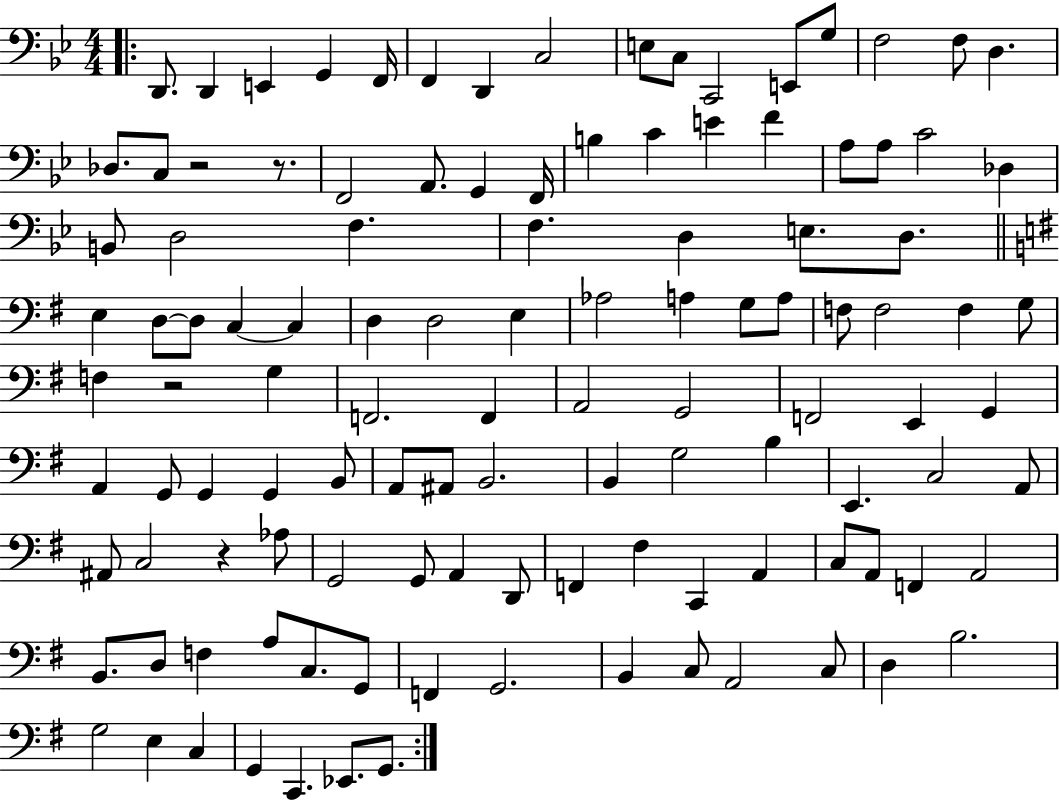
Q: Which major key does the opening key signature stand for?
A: Bb major